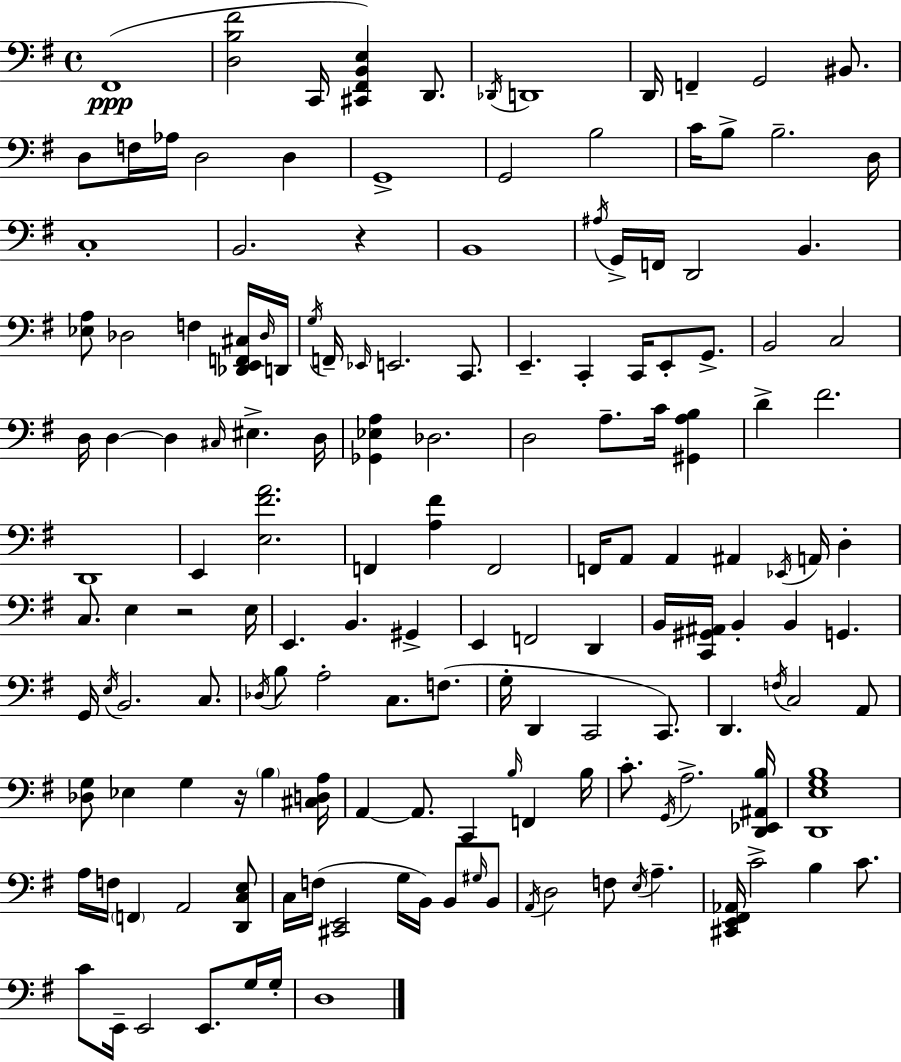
X:1
T:
M:C
L:1/8
K:G clef=bass
(!ppp!F,,8 | [D,B,F]4 C,,/2 [^C,,F,,B,,E,]2) D,,3/2 | {/_D,,/2} =D,,8 | D,,/2 !tenuto!=F,,2 G,,4 ^B,,3/2 |
D, =F,/2 _A,/2 D,4 D,2 | !accent!G,,8 | G,,4 B,4 | C/2 !accent!B, !tenuto!B,6 D,/2 |
.C,8 | B,,6 z2 | B,,8 | {/^A,/2} !accent!G,,/2 =F,,/2 D,,4 B,,3 |
[_E,A,] _D,4 =F,2 [_D,,=E,,=F,,^C,]/2 {_D,/2} =D,,/2 | {/G,/2} !tenuto!=F,,/2 {_E,,/2} =E,,6 C,,3/2 | !tenuto!E,,3 .C,,2 C,,/2 .E,, !accent!G,,3/2 | B,,4 C,4 |
D,/2 D,2- D,2 {^C,/2} !accent!^E,3 D,/2 | [_G,,_E,A,]2 _D,6 | D,4 !tenuto!A,3/2 C/2 [^G,,A,B,]2 | !accent!D2 F6 |
D,,8 | E,,2 [E,FA]6 | =F,,2 [A,^F]2 =F,,4 | =F,,/2 A,, A,,2 ^A,,2 {/_E,,/2} =A,,/2 .D,2 |
C,3/2 E,2 z4 E,/2 | E,,3 B,,3 !accent!^G,,2 | E,,2 =F,,4 D,,2 | B,,/2 [C,,^G,,^A,,]/2 .B,,2 B,,2 =G,,3 |
G,,/2 {/E,/2} B,,6 C,3/2 | {/_D,/2} B, .A,4 C,3/2 (=F,3/2 | .G,/2 D,,2 C,,4 C,,3/2) | D,,3 {/=F,/2} C,4 A,, |
[_D,G,] _E,2 G,2 z/2 B,2 [^C,=D,A,]/2 | A,,2- A,,3/2 C,,2 {B,/2} =F,,2 B,/2 | .C3/2 {/G,,/2} !accent!A,6 [D,,_E,,^A,,B,]/2 | [D,,E,G,B,]8 |
A,/2 =F,/2 =F,,2 A,,4 [D,,C,E,] | C,/2 (=F,/2 [^C,,E,,]4 G,/2 B,,/2) B,, {^G,/2} B,, | {/A,,/2} D,4 =F, {/E,/2} !tenuto!A,3 | [^C,,E,,F,,_A,,]/2 !accent!=C4 B,2 =C3/2 |
C !tenuto!E,,/2 E,,4 E,,3/2 G,/2 .G,/2 | D,8 |]